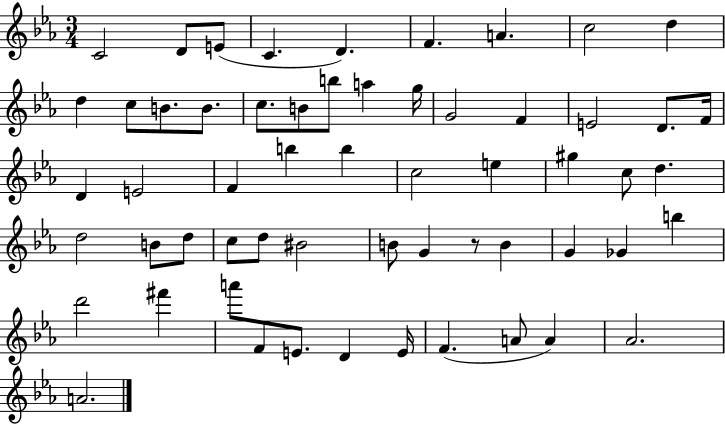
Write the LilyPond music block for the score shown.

{
  \clef treble
  \numericTimeSignature
  \time 3/4
  \key ees \major
  c'2 d'8 e'8( | c'4. d'4.) | f'4. a'4. | c''2 d''4 | \break d''4 c''8 b'8. b'8. | c''8. b'8 b''8 a''4 g''16 | g'2 f'4 | e'2 d'8. f'16 | \break d'4 e'2 | f'4 b''4 b''4 | c''2 e''4 | gis''4 c''8 d''4. | \break d''2 b'8 d''8 | c''8 d''8 bis'2 | b'8 g'4 r8 b'4 | g'4 ges'4 b''4 | \break d'''2 fis'''4 | a'''8 f'8 e'8. d'4 e'16 | f'4.( a'8 a'4) | aes'2. | \break a'2. | \bar "|."
}